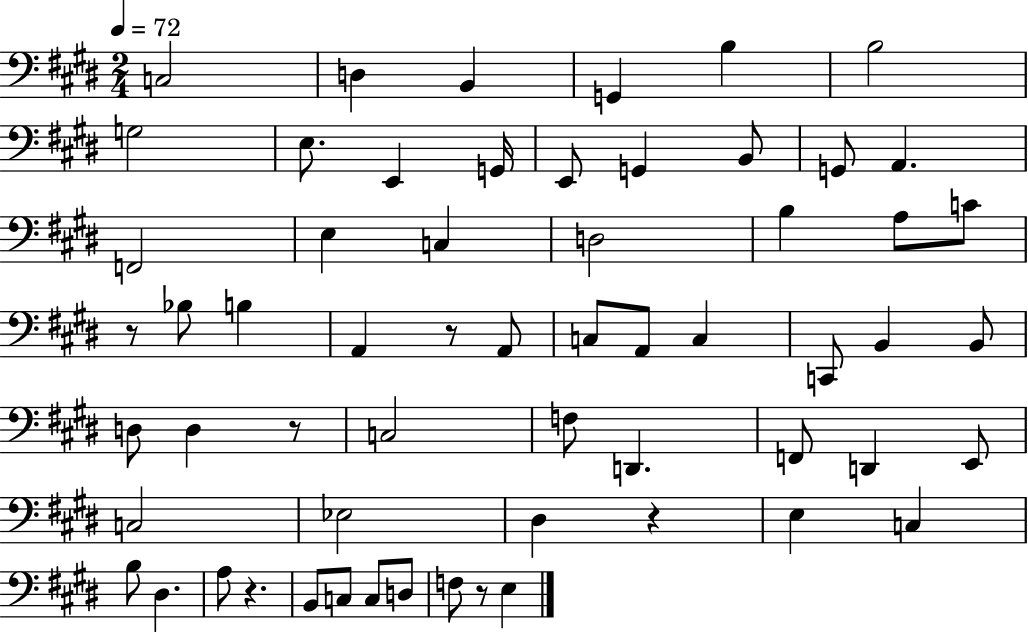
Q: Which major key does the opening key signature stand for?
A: E major